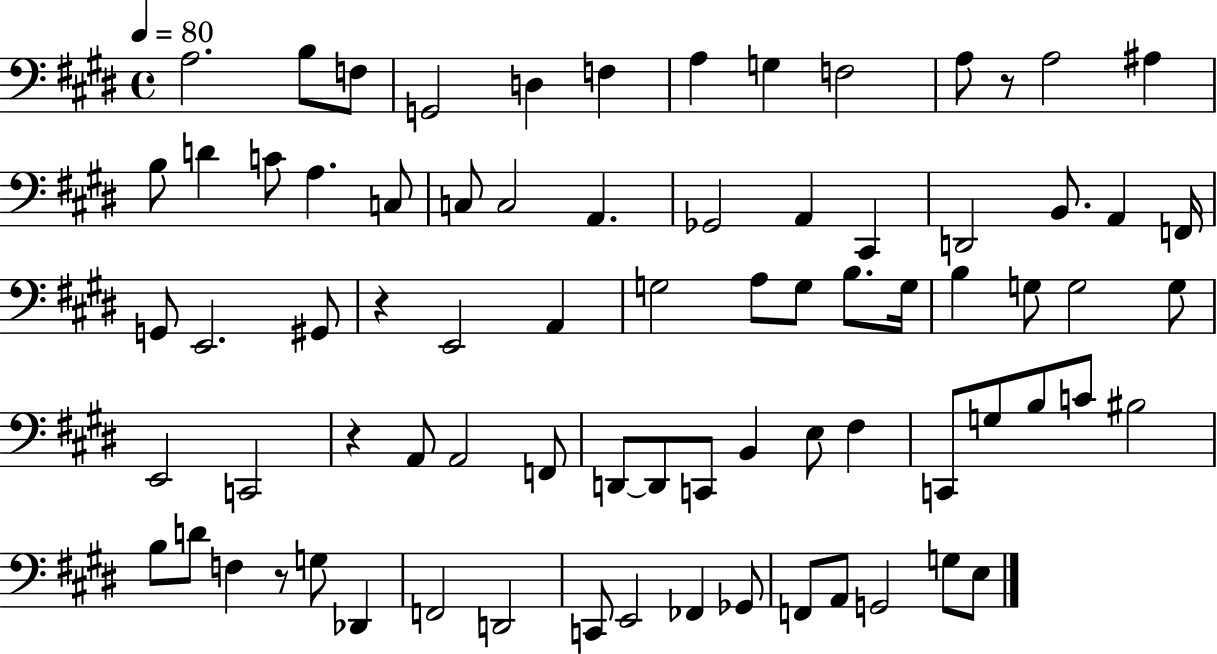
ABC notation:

X:1
T:
M:C
L:1/8
Q:1/4=80
K:E clef=bass
A,6 B, =F, | =G,,4 =D,2 =F,2 | A,2 =G,2 =F,4 | A, z A,4 ^A,2 |
B, =D2 =C A,3 =C, | =C, =C,4 A,,3 | _G,,4 A,,2 C,,2 | =D,,4 B,,3/2 A,,2 =F,,/2 |
=G,, E,,6 ^G,, | z2 E,,4 A,,2 | =G,4 A, =G, B,3/2 =G,/2 | B,2 =G, =G,4 =G, |
E,,4 =C,,4 | z2 A,, A,,4 =F,, | =D,,- =D,, =C,, B,,2 E, F,2 | =C,, =G, B, =C ^B,4 |
B, =D =F,2 z =G, _D,,2 | =F,,4 =D,,4 | =C,, E,,4 _F,,2 _G,, | =F,, A,, =G,,4 =G, E, |]